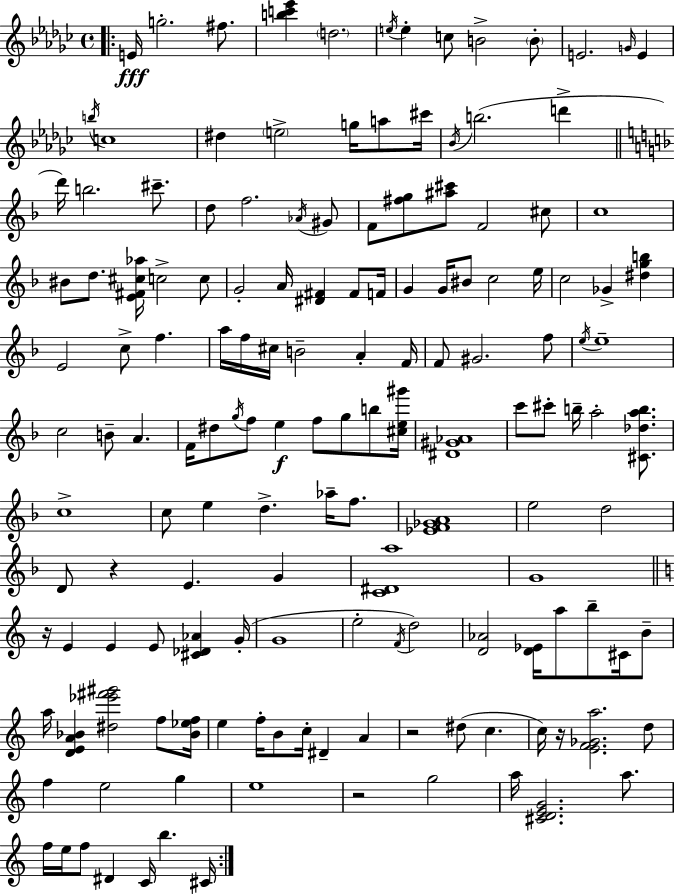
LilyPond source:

{
  \clef treble
  \time 4/4
  \defaultTimeSignature
  \key ees \minor
  \repeat volta 2 { \bar ".|:" e'16\fff g''2.-. fis''8. | <b'' c''' ees'''>4 \parenthesize d''2. | \acciaccatura { e''16 } e''4-. c''8 b'2-> \parenthesize b'8-. | e'2. \grace { g'16 } e'4 | \break \acciaccatura { b''16 } c''1 | dis''4 \parenthesize e''2-> g''16 a''8 cis'''16 | \acciaccatura { bes'16 }( b''2. d'''4-> | \bar "||" \break \key f \major d'''16) b''2. cis'''8.-- | d''8 f''2. \acciaccatura { aes'16 } gis'8 | f'8 <fis'' g''>8 <ais'' cis'''>8 f'2 cis''8 | c''1 | \break bis'8 d''8. <e' fis' cis'' aes''>16 c''2-> c''8 | g'2-. a'16 <dis' fis'>4 fis'8 f'16 | g'4 g'16 bis'8 c''2 e''16 | c''2 ges'4-> <dis'' g'' b''>4 | \break e'2 c''8-> f''4. | a''16 f''16 cis''16 b'2-- a'4-. f'16 | f'8 gis'2. f''8 | \acciaccatura { e''16 } e''1-- | \break c''2 b'8-- a'4. | f'16 dis''8 \acciaccatura { g''16 } f''8 e''4\f f''8 g''8 b''8 <cis'' e'' gis'''>16 | <dis' gis' aes'>1 | c'''8 cis'''8-. b''16-- a''2-. <cis' des'' a'' b''>8. | \break c''1-> | c''8 e''4 d''4.-> aes''16-- f''8. | <ees' f' ges' a'>1 | e''2 d''2 | \break d'8 r4 e'4. g'4 | <c' dis' a''>1 | g'1 | \bar "||" \break \key a \minor r16 e'4 e'4 e'8 <cis' des' aes'>4 g'16-.( | g'1 | e''2-. \acciaccatura { f'16 }) d''2 | <d' aes'>2 <d' ees'>16 a''8 b''8-- cis'16 b'8-- | \break a''16 <d' e' a' bes'>4 <dis'' ees''' fis''' gis'''>2 f''8 <bes' ees'' f''>16 | e''4 f''16-. b'8 c''16-. dis'4-- a'4 | r2 dis''8( c''4. | c''16) r16 <e' f' ges' a''>2. d''8 | \break f''4 e''2 g''4 | e''1 | r2 g''2 | a''16 <cis' d' e' g'>2. a''8. | \break f''16 e''16 f''8 dis'4 c'16 b''4. cis'16 | }
}